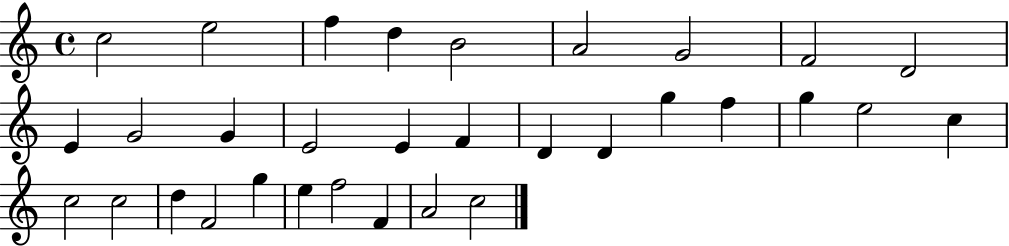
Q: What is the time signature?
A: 4/4